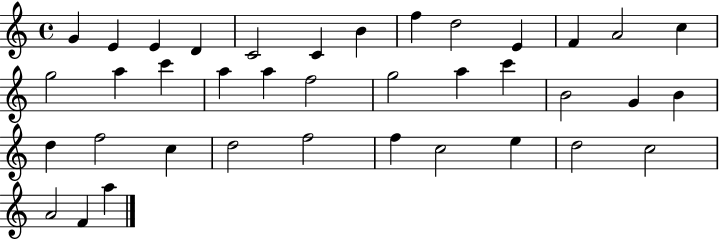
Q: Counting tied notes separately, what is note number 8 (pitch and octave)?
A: F5